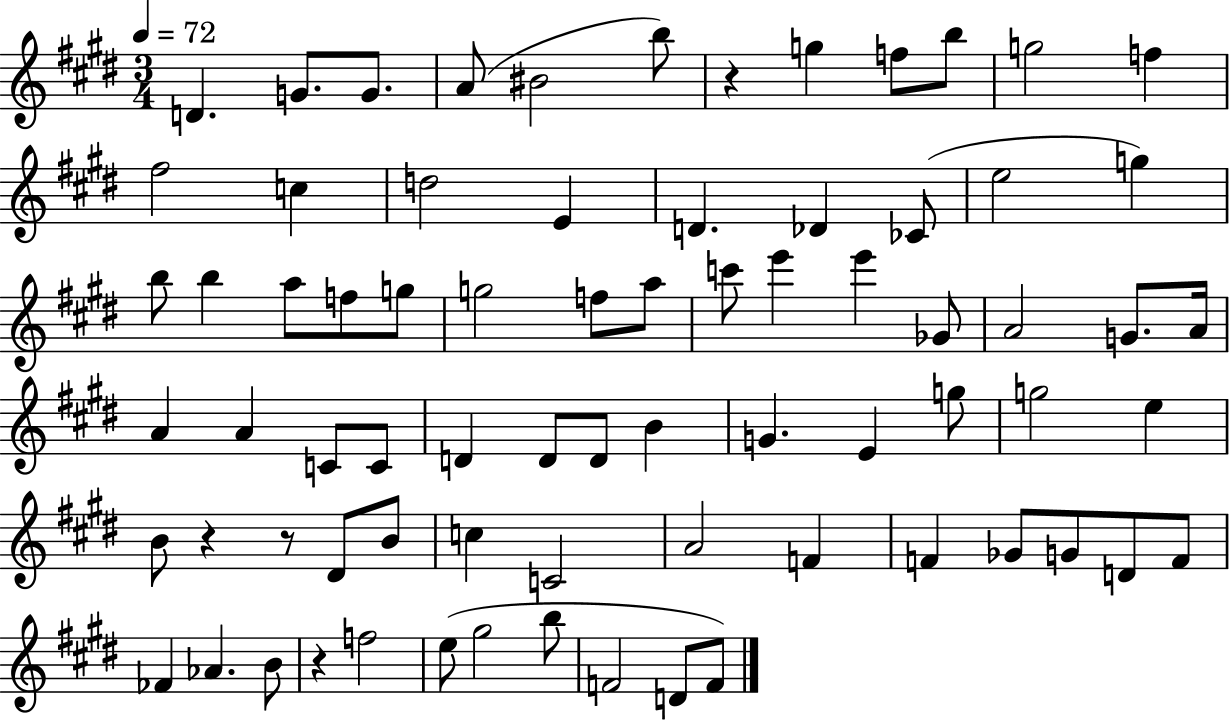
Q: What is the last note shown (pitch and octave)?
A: F4